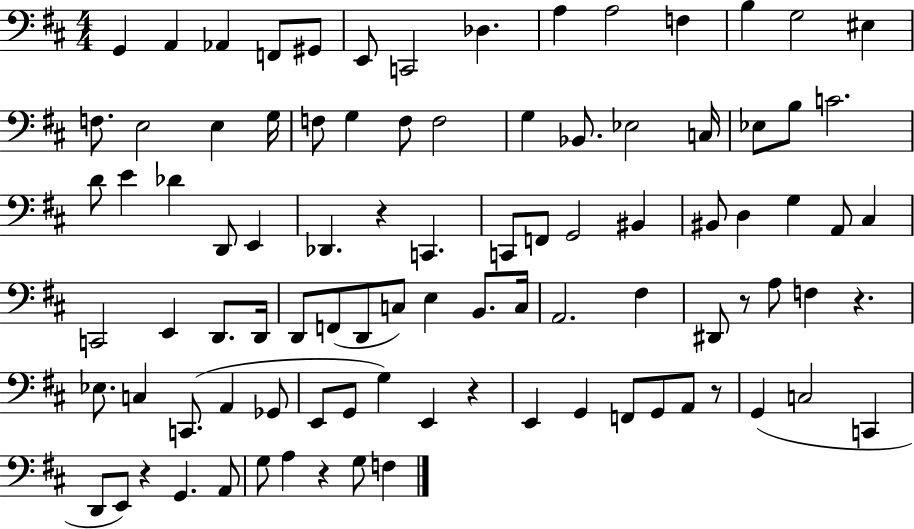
{
  \clef bass
  \numericTimeSignature
  \time 4/4
  \key d \major
  g,4 a,4 aes,4 f,8 gis,8 | e,8 c,2 des4. | a4 a2 f4 | b4 g2 eis4 | \break f8. e2 e4 g16 | f8 g4 f8 f2 | g4 bes,8. ees2 c16 | ees8 b8 c'2. | \break d'8 e'4 des'4 d,8 e,4 | des,4. r4 c,4. | c,8 f,8 g,2 bis,4 | bis,8 d4 g4 a,8 cis4 | \break c,2 e,4 d,8. d,16 | d,8 f,8( d,8 c8) e4 b,8. c16 | a,2. fis4 | dis,8 r8 a8 f4 r4. | \break ees8. c4 c,8.( a,4 ges,8 | e,8 g,8 g4) e,4 r4 | e,4 g,4 f,8 g,8 a,8 r8 | g,4( c2 c,4 | \break d,8 e,8) r4 g,4. a,8 | g8 a4 r4 g8 f4 | \bar "|."
}